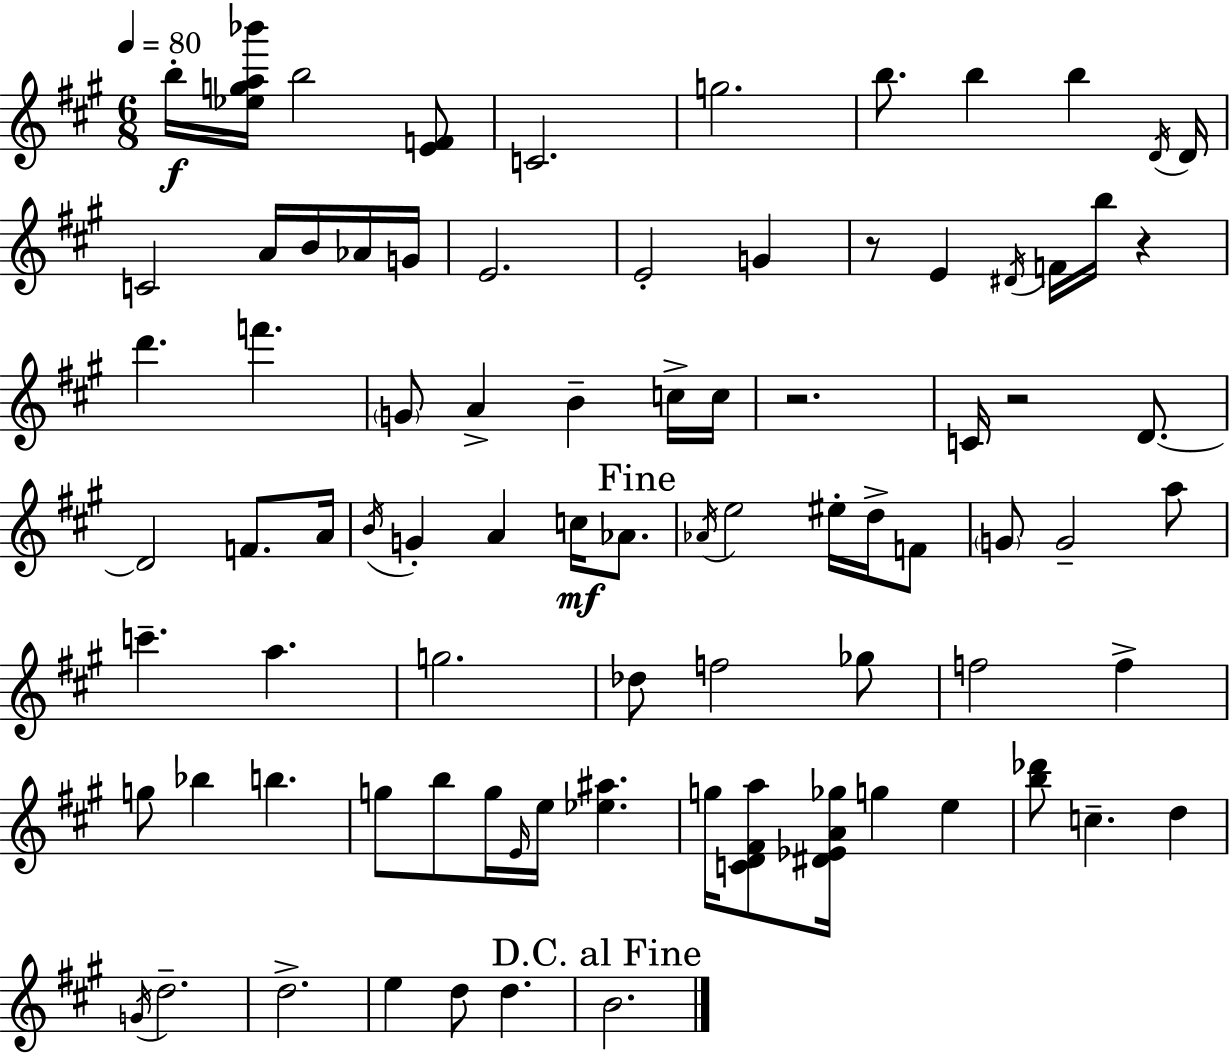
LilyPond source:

{
  \clef treble
  \numericTimeSignature
  \time 6/8
  \key a \major
  \tempo 4 = 80
  b''16-.\f <ees'' g'' a'' bes'''>16 b''2 <e' f'>8 | c'2. | g''2. | b''8. b''4 b''4 \acciaccatura { d'16 } d'16 | \break c'2 a'16 b'16 aes'16 g'16 | e'2. | e'2-. g'4 | r8 e'4 \acciaccatura { dis'16 } f'16 b''16 r4 | \break d'''4. f'''4. | \parenthesize g'8 a'4-> b'4-- c''16-> c''16 | r2. | c'16 r2 d'8.~ | \break d'2 f'8. a'16 | \acciaccatura { b'16 } g'4-. a'4 c''16\mf aes'8. | \once \override Score.RehearsalMark.break-visibility = #begin-of-line-invisible \once \override Score.RehearsalMark.self-alignment-X = #RIGHT \mark "Fine" \acciaccatura { aes'16 } e''2 eis''16-. d''16-> f'8 | \parenthesize g'8 g'2-- a''8 | \break c'''4.-- a''4. | g''2. | des''8 f''2 ges''8 | f''2 f''4-> | \break g''8 bes''4 b''4. | g''8 b''8 g''16 \grace { e'16 } e''16 <ees'' ais''>4. | g''16 <c' d' fis' a''>8 <dis' ees' a' ges''>16 g''4 e''4 | <b'' des'''>8 c''4.-- d''4 | \break \acciaccatura { g'16 } d''2.-- | d''2.-> | e''4 d''8 d''4. | b'2. | \break \once \override Score.RehearsalMark.break-visibility = #begin-of-line-invisible \once \override Score.RehearsalMark.self-alignment-X = #RIGHT \mark "D.C. al Fine" \bar "|."
}